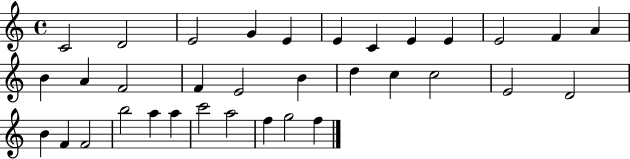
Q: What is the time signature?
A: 4/4